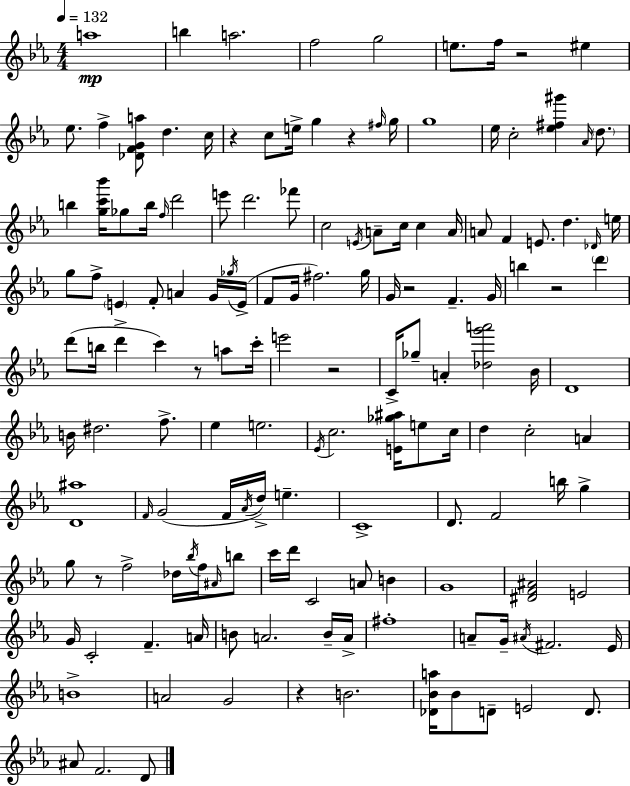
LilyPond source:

{
  \clef treble
  \numericTimeSignature
  \time 4/4
  \key c \minor
  \tempo 4 = 132
  a''1\mp | b''4 a''2. | f''2 g''2 | e''8. f''16 r2 eis''4 | \break ees''8. f''4-> <des' f' g' a''>8 d''4. c''16 | r4 c''8 e''16-> g''4 r4 \grace { fis''16 } g''16 | g''1 | ees''16 c''2-. <ees'' fis'' gis'''>4 \grace { aes'16 } \parenthesize d''8. | \break b''4 <g'' c''' bes'''>16 ges''8 b''16 \grace { f''16 } d'''2 | e'''8 d'''2. fes'''8 | c''2 \acciaccatura { e'16 } a'8-- c''16 c''4 a'16 | a'8 f'4 e'8. d''4. \grace { des'16 } e''16 | \break g''8 f''8-> \parenthesize e'4 f'8-. a'4 g'16 \acciaccatura { ges''16 }( e'16-> | f'8 g'16 fis''2.) g''16 | g'16 r2 f'4.-- g'16 | b''4 r2 \parenthesize d'''4 | \break d'''8( b''16 d'''4-> c'''4) r8 a''8 c'''16-. | e'''2 r2 | c'16-> ges''8-- a'4-. <des'' g''' a'''>2 bes'16 | d'1 | \break b'16 dis''2. f''8.-> | ees''4 e''2. | \acciaccatura { ees'16 } c''2. <e' ges'' ais''>16 e''8 c''16 | d''4 c''2-. a'4 | \break <d' ais''>1 | \grace { f'16 } g'2( f'16 \acciaccatura { aes'16 } d''16->) e''4.-- | c'1-> | d'8. f'2 b''16 g''4-> | \break g''8 r8 f''2-> des''16 \acciaccatura { bes''16 } f''16 \grace { ais'16 } b''8 | c'''16 d'''16 c'2 a'8 b'4 | g'1 | <dis' f' ais'>2 e'2 | \break g'16 c'2-. f'4.-- a'16 | b'8 a'2. b'16-- a'16-> | fis''1-. | a'8-- g'16-- \acciaccatura { ais'16 } fis'2. ees'16 | \break b'1-> | a'2 g'2 | r4 b'2. | <des' bes' a''>16 bes'8 d'8-- e'2 d'8. | \break ais'8 f'2. d'8 | \bar "|."
}